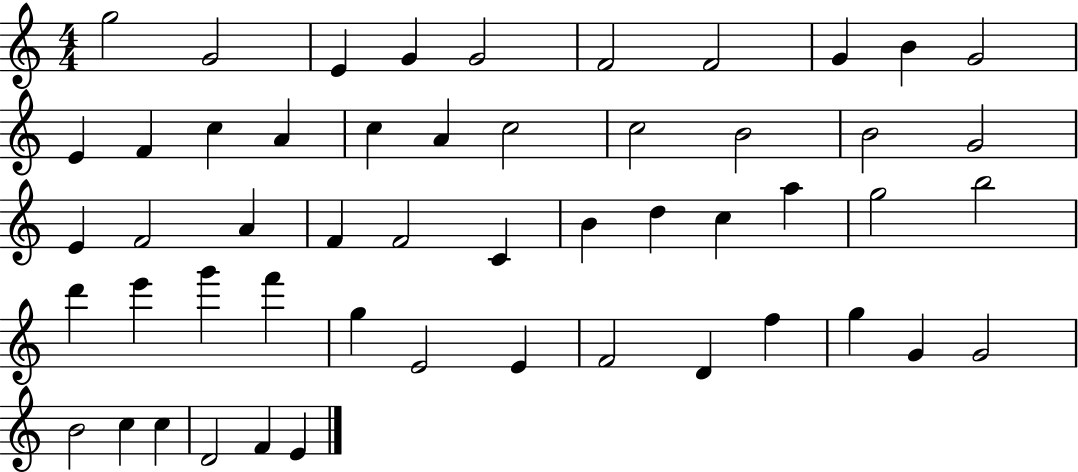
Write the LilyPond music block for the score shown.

{
  \clef treble
  \numericTimeSignature
  \time 4/4
  \key c \major
  g''2 g'2 | e'4 g'4 g'2 | f'2 f'2 | g'4 b'4 g'2 | \break e'4 f'4 c''4 a'4 | c''4 a'4 c''2 | c''2 b'2 | b'2 g'2 | \break e'4 f'2 a'4 | f'4 f'2 c'4 | b'4 d''4 c''4 a''4 | g''2 b''2 | \break d'''4 e'''4 g'''4 f'''4 | g''4 e'2 e'4 | f'2 d'4 f''4 | g''4 g'4 g'2 | \break b'2 c''4 c''4 | d'2 f'4 e'4 | \bar "|."
}